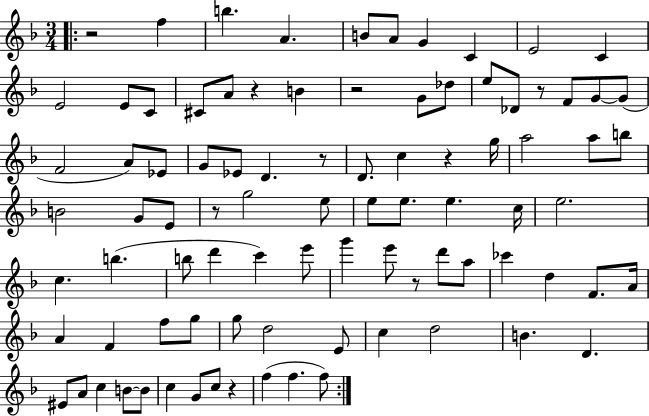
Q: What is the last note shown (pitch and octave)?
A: F5